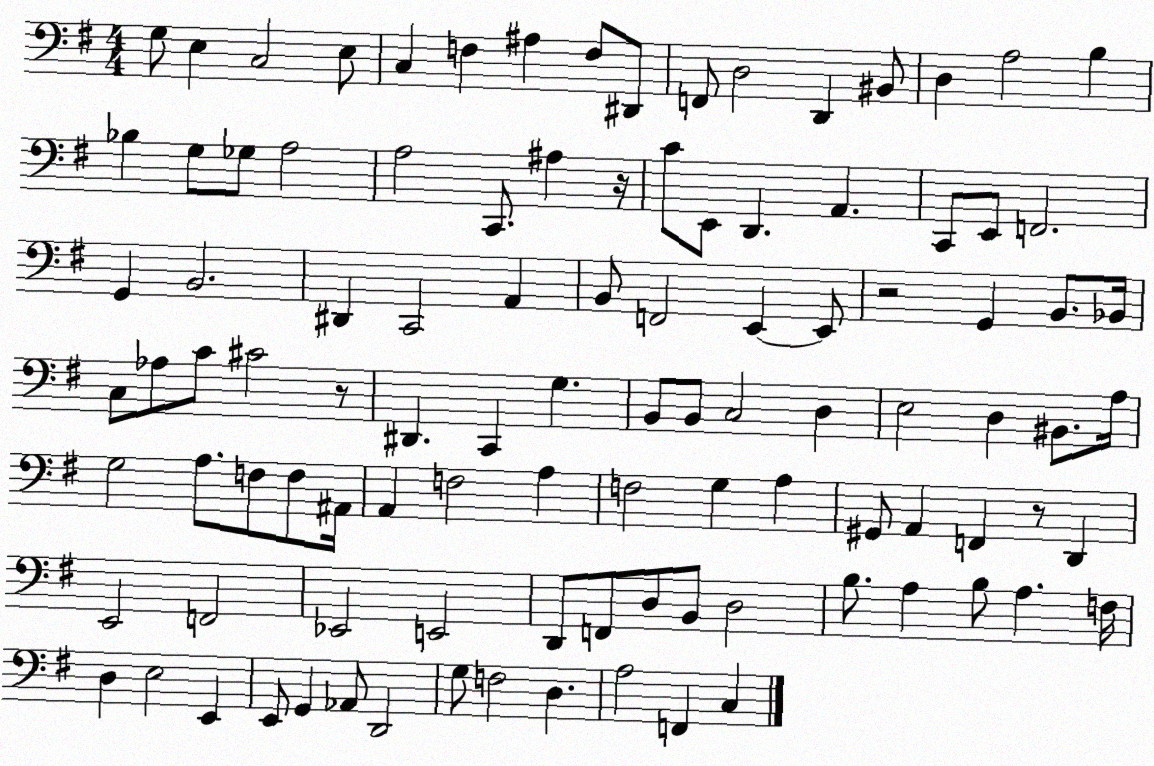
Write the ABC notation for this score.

X:1
T:
M:4/4
L:1/8
K:G clef=bass
G, E,2 C,4 E, | C,2 =F,2 ^A,2 =F, ^D,, | =F,, D,4 D,,2 ^B,, | D,2 A,4 B,2 |
_B,2 G, _G, A,4 | A,4 C,,3/2 ^A,2 z/2 | C E,, D,,3 A,,3 | C,, E,, =F,,6 |
G,,2 B,,6 | ^D,,2 C,,4 A,,2 | B,, =F,,4 E,,2- E,, | z4 G,,2 B,,3/2 _B,,/2 |
C, _A, C ^C4 z | ^D,,3 C,,2 G,3 | B,, B,, C,4 D,2 | E,4 D,2 ^B,,3/2 A,/2 |
G,4 A,3/2 =F, =F, ^A,,/2 | A,,2 =F,4 A,2 | =F,4 G,2 A,2 | ^G,, A,,2 =F,,2 z D,,2 |
E,,4 =F,,4 | _E,,4 =E,,4 | D,, =F,, D, B,, D,4 | B,3/2 A,2 B, A,3 =F,/2 |
D,2 E,4 E,,2 | E,, G,,2 _A,, D,,4 | G, =F,4 D,3 | A,4 =F,,2 C,2 |]